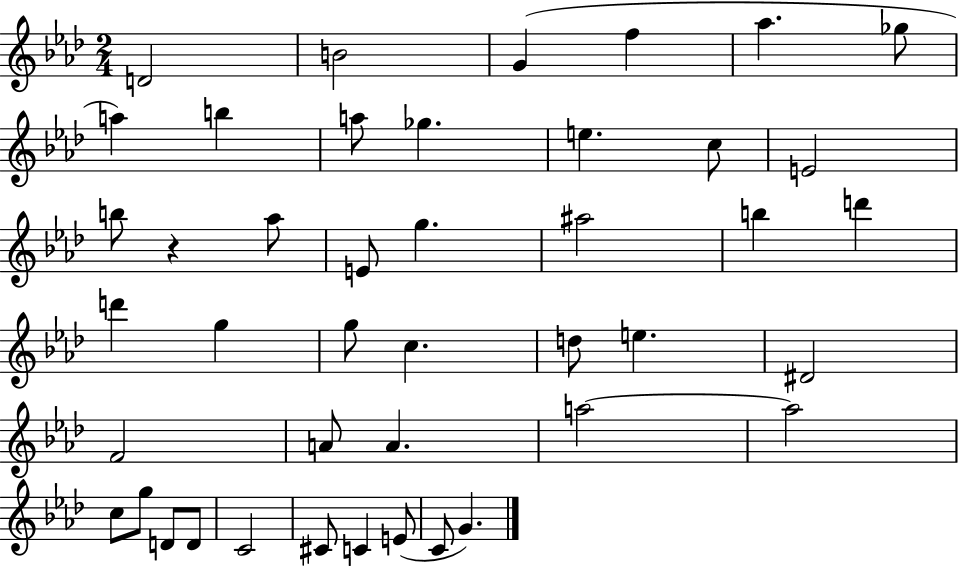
X:1
T:
M:2/4
L:1/8
K:Ab
=D4 | =B4 | (G2 f2 | a3 _g |
=a2) =b2 | =a _g3 | =e3 c | =E4 |
=b z2 a | =E g3 | ^a4 | =b2 =d'2 |
=d'2 g2 | g c3 | =d =e3 | ^D4 |
F4 | =A =A3 | =a4- | =a4 |
c g =D =D | C4 | ^C =C2 (=E | C G3) |]